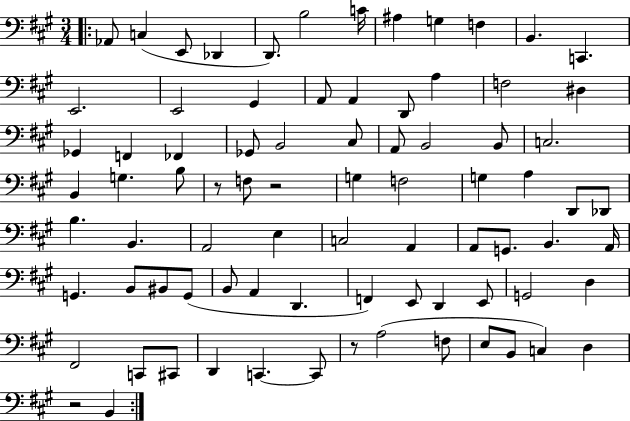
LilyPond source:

{
  \clef bass
  \numericTimeSignature
  \time 3/4
  \key a \major
  \repeat volta 2 { \bar ".|:" aes,8 c4( e,8 des,4 | d,8.) b2 c'16 | ais4 g4 f4 | b,4. c,4. | \break e,2. | e,2 gis,4 | a,8 a,4 d,8 a4 | f2 dis4 | \break ges,4 f,4 fes,4 | ges,8 b,2 cis8 | a,8 b,2 b,8 | c2. | \break b,4 g4. b8 | r8 f8 r2 | g4 f2 | g4 a4 d,8 des,8 | \break b4. b,4. | a,2 e4 | c2 a,4 | a,8 g,8. b,4. a,16 | \break g,4. b,8 bis,8 g,8( | b,8 a,4 d,4. | f,4) e,8 d,4 e,8 | g,2 d4 | \break fis,2 c,8 cis,8 | d,4 c,4.~ c,8 | r8 a2( f8 | e8 b,8 c4) d4 | \break r2 b,4 | }
}